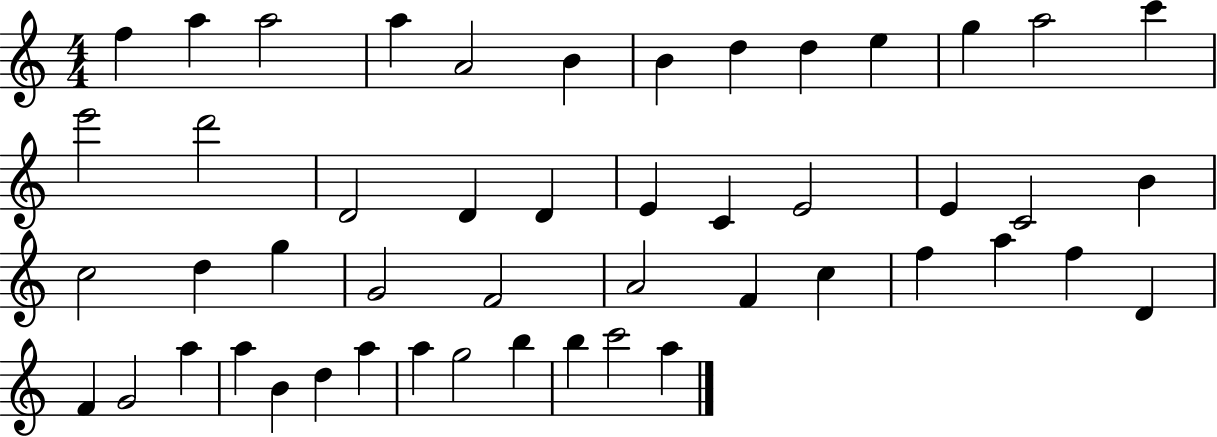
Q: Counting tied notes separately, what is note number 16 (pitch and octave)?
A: D4